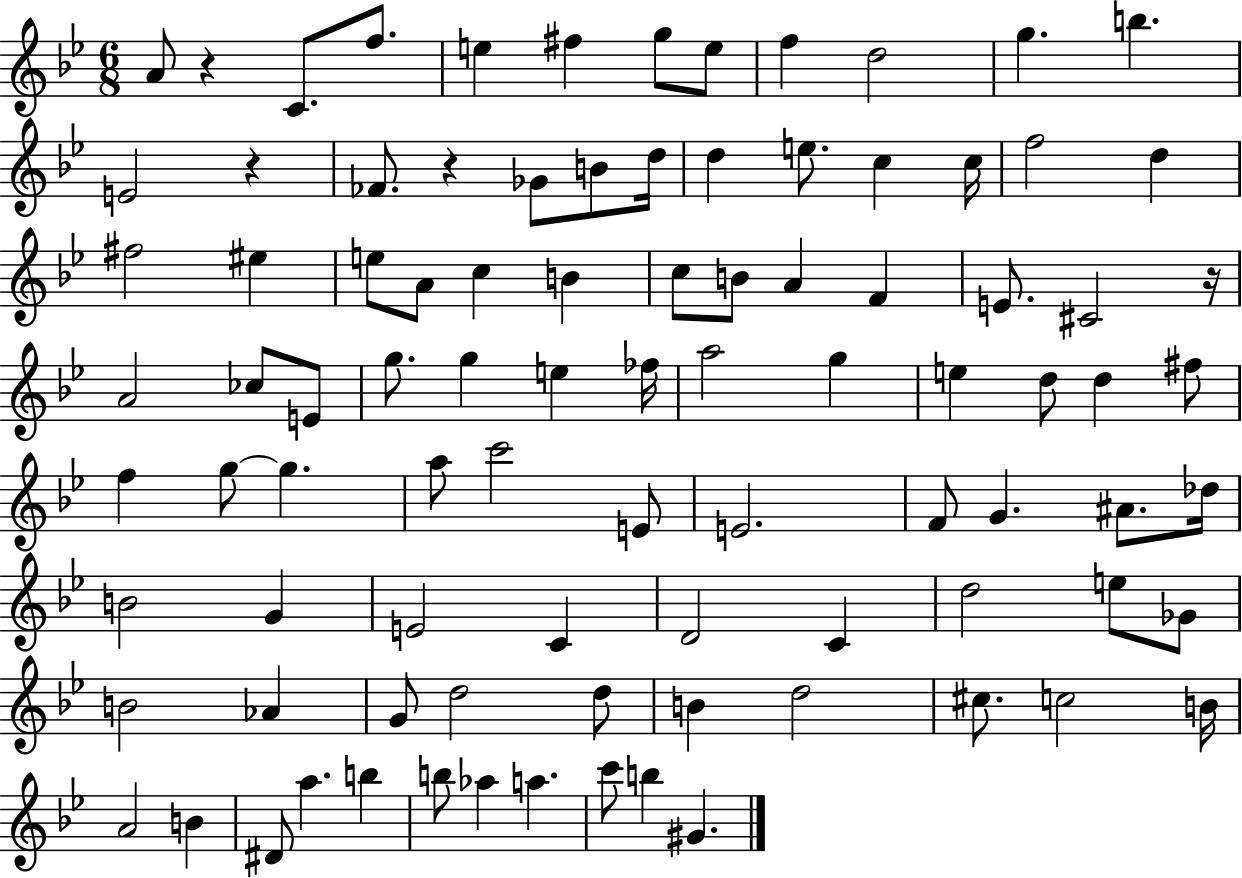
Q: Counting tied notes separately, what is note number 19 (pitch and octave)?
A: C5